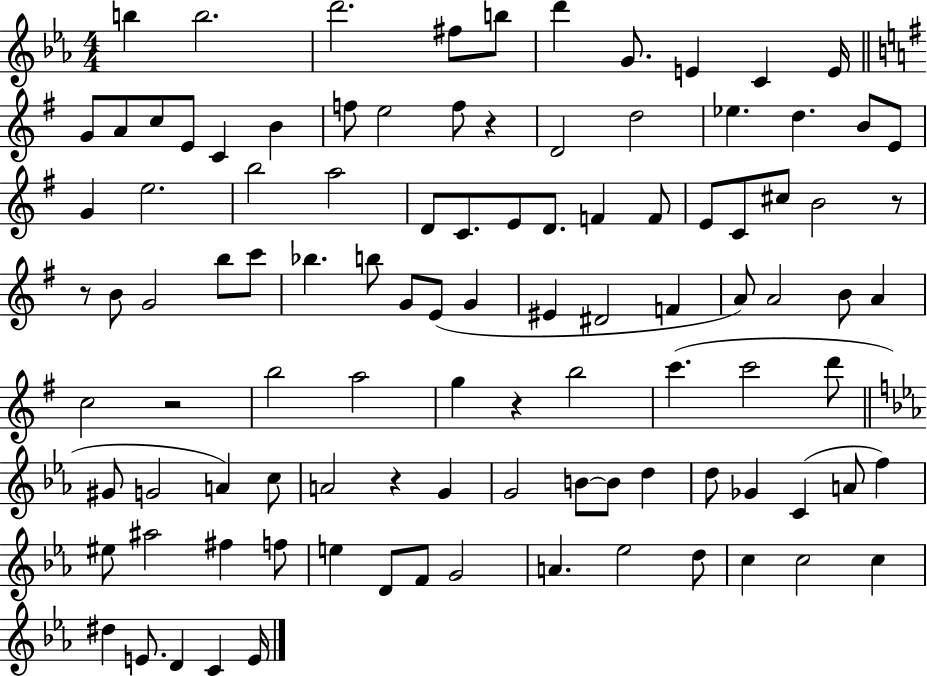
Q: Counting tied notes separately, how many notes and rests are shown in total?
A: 103